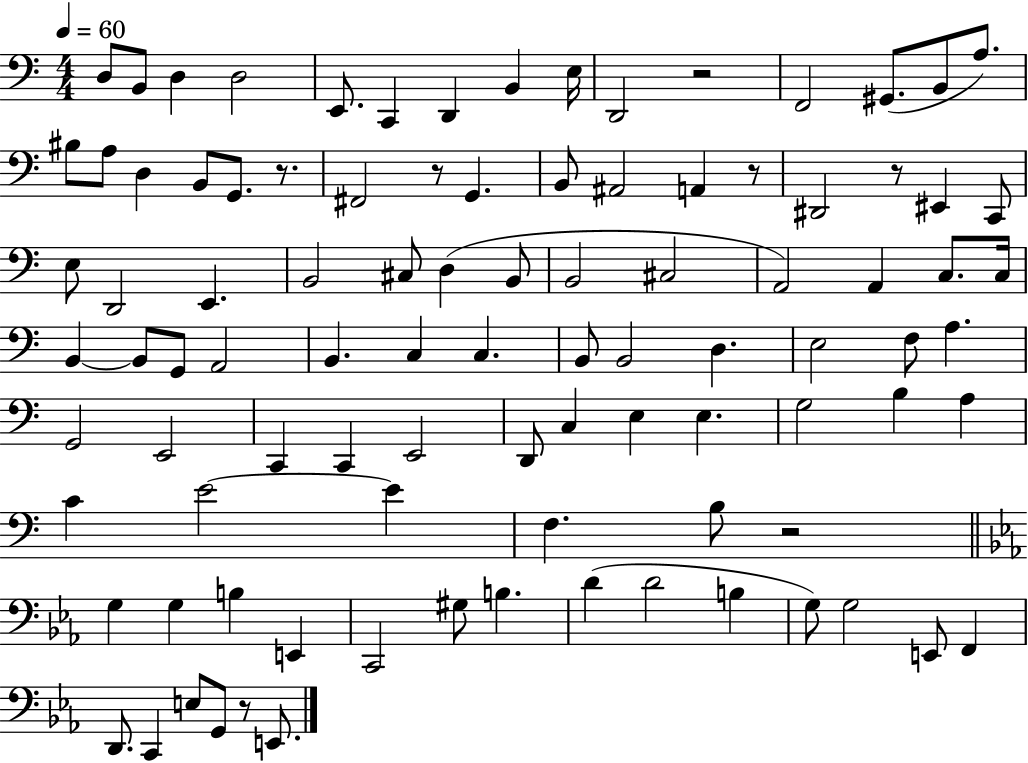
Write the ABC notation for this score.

X:1
T:
M:4/4
L:1/8
Q:1/4=60
K:C clef=bass
D, B,, D,2 D,4 | E,,3/2 C,,2 D,,2 B,,2 E,/2 | D,,4 z4 | F,,4 (^G,,3/2 B,, A,3/2) |
^B, A, D,2 =B,, G,,3/2 z3/2 | ^F,,4 z G,,3 | B,, ^A,,4 =A,,2 z | ^D,,4 z ^E,,2 C,, |
E, D,,4 E,,3 | B,,4 ^C, (D,2 B,, | B,,4 ^C,4 | A,,4) A,,2 C,3/2 C,/2 |
B,,2- B,, G,, A,,4 | B,,3 C,2 C,3 | B,, B,,4 D,3 | E,4 F, A,3 |
G,,4 E,,4 | C,,2 C,,2 E,,4 | D,, C,2 E,2 E,3 | G,4 B,2 A,2 |
C2 E4- E2 | F,3 B, z4 ||
K:Eb clef=bass
G,2 G,2 =B,2 =E,,2 | C,,4 ^G, =B,3 | (D2 D4 =B,2 | G,) G,4 =E,, F,,2 |
D,,3/2 C,,2 =E, G,, z =E,,3/2 |]